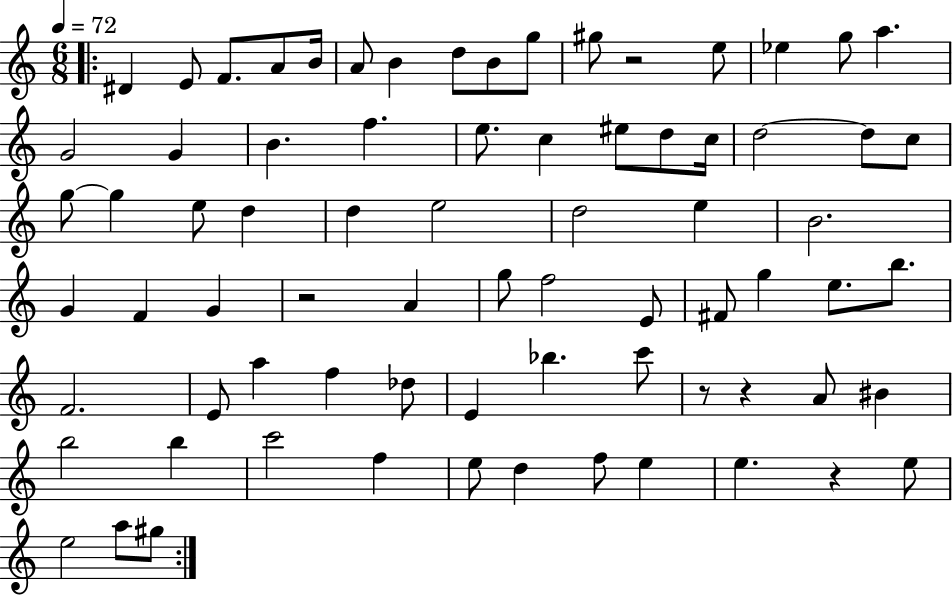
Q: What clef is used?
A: treble